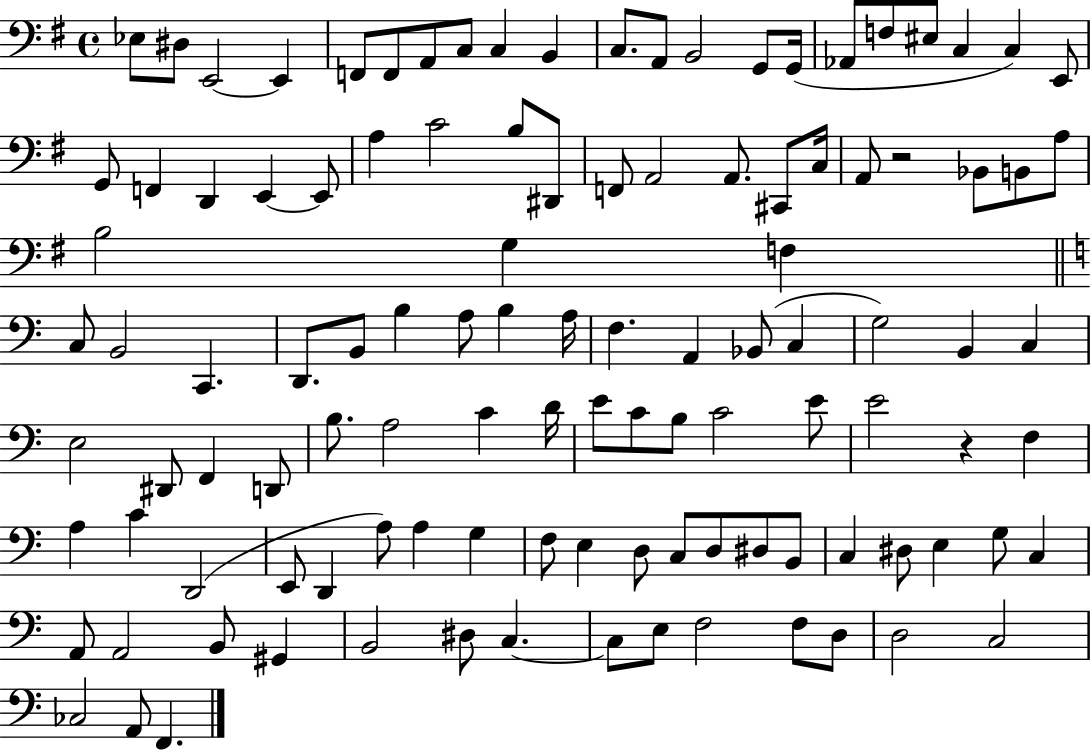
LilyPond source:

{
  \clef bass
  \time 4/4
  \defaultTimeSignature
  \key g \major
  ees8 dis8 e,2~ e,4 | f,8 f,8 a,8 c8 c4 b,4 | c8. a,8 b,2 g,8 g,16( | aes,8 f8 eis8 c4 c4) e,8 | \break g,8 f,4 d,4 e,4~ e,8 | a4 c'2 b8 dis,8 | f,8 a,2 a,8. cis,8 c16 | a,8 r2 bes,8 b,8 a8 | \break b2 g4 f4 | \bar "||" \break \key a \minor c8 b,2 c,4. | d,8. b,8 b4 a8 b4 a16 | f4. a,4 bes,8( c4 | g2) b,4 c4 | \break e2 dis,8 f,4 d,8 | b8. a2 c'4 d'16 | e'8 c'8 b8 c'2 e'8 | e'2 r4 f4 | \break a4 c'4 d,2( | e,8 d,4 a8) a4 g4 | f8 e4 d8 c8 d8 dis8 b,8 | c4 dis8 e4 g8 c4 | \break a,8 a,2 b,8 gis,4 | b,2 dis8 c4.~ | c8 e8 f2 f8 d8 | d2 c2 | \break ces2 a,8 f,4. | \bar "|."
}